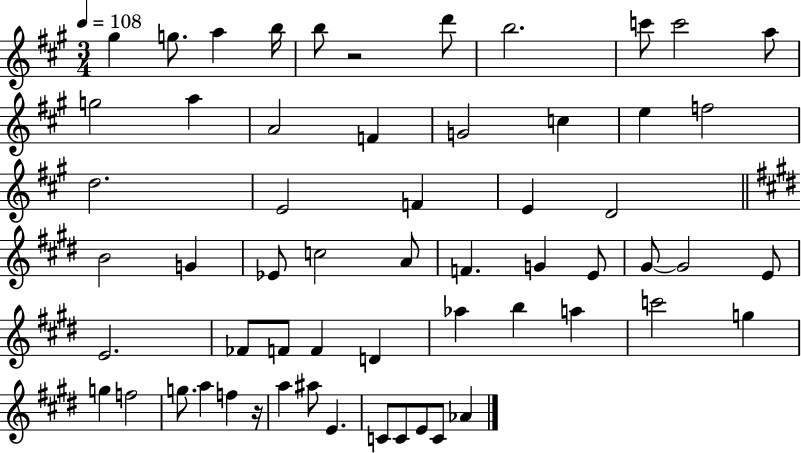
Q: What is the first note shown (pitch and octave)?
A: G#5